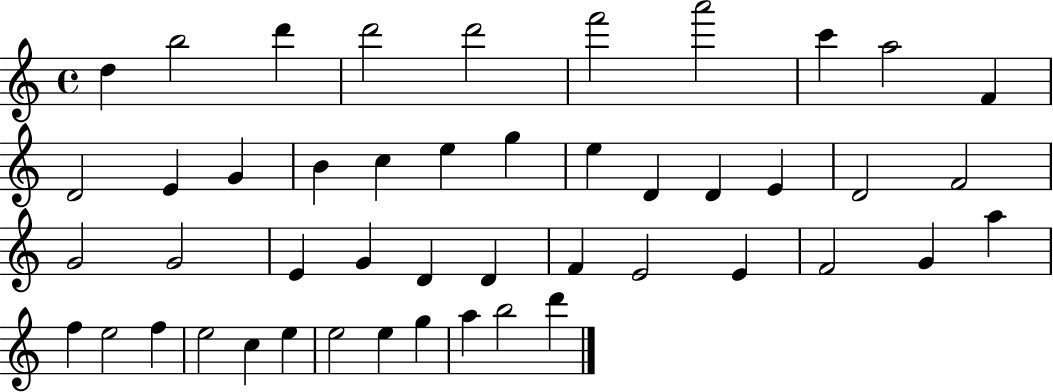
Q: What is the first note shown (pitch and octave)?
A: D5